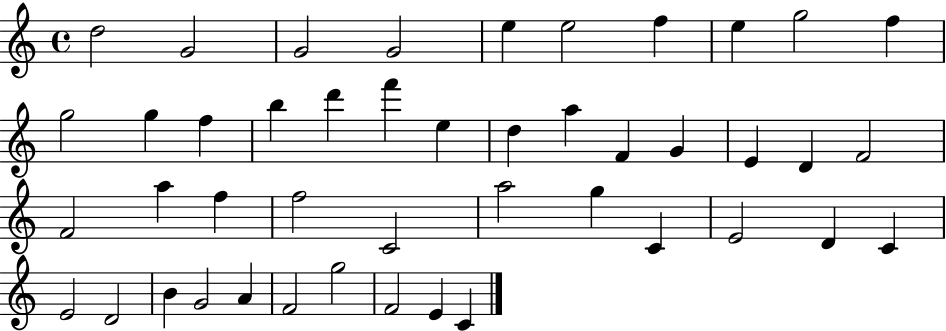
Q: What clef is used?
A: treble